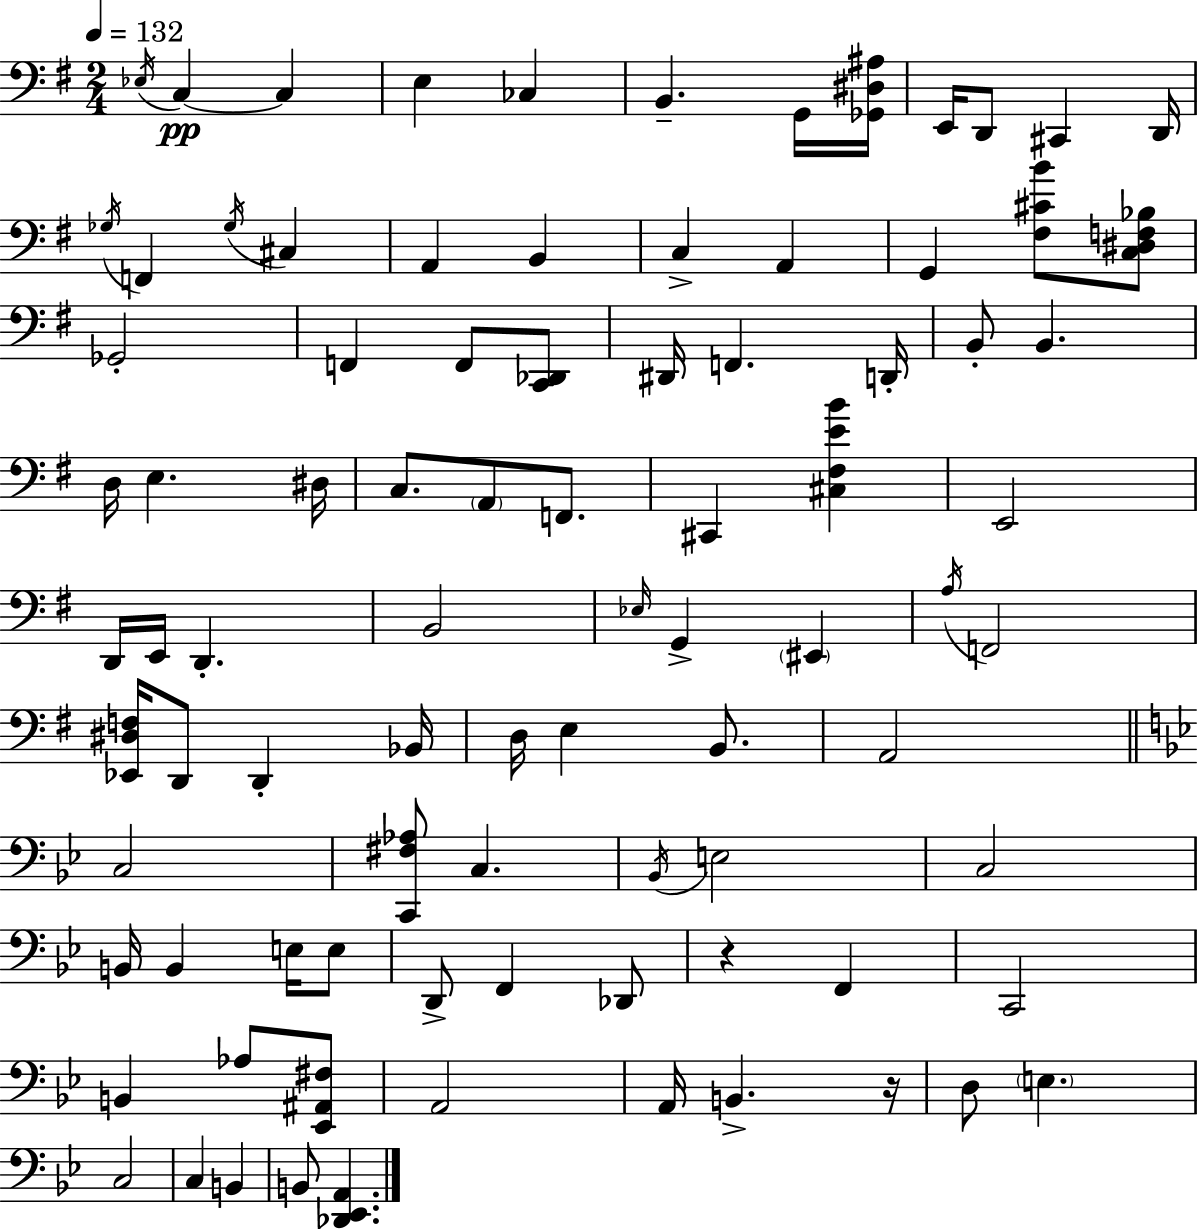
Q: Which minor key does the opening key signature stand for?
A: E minor